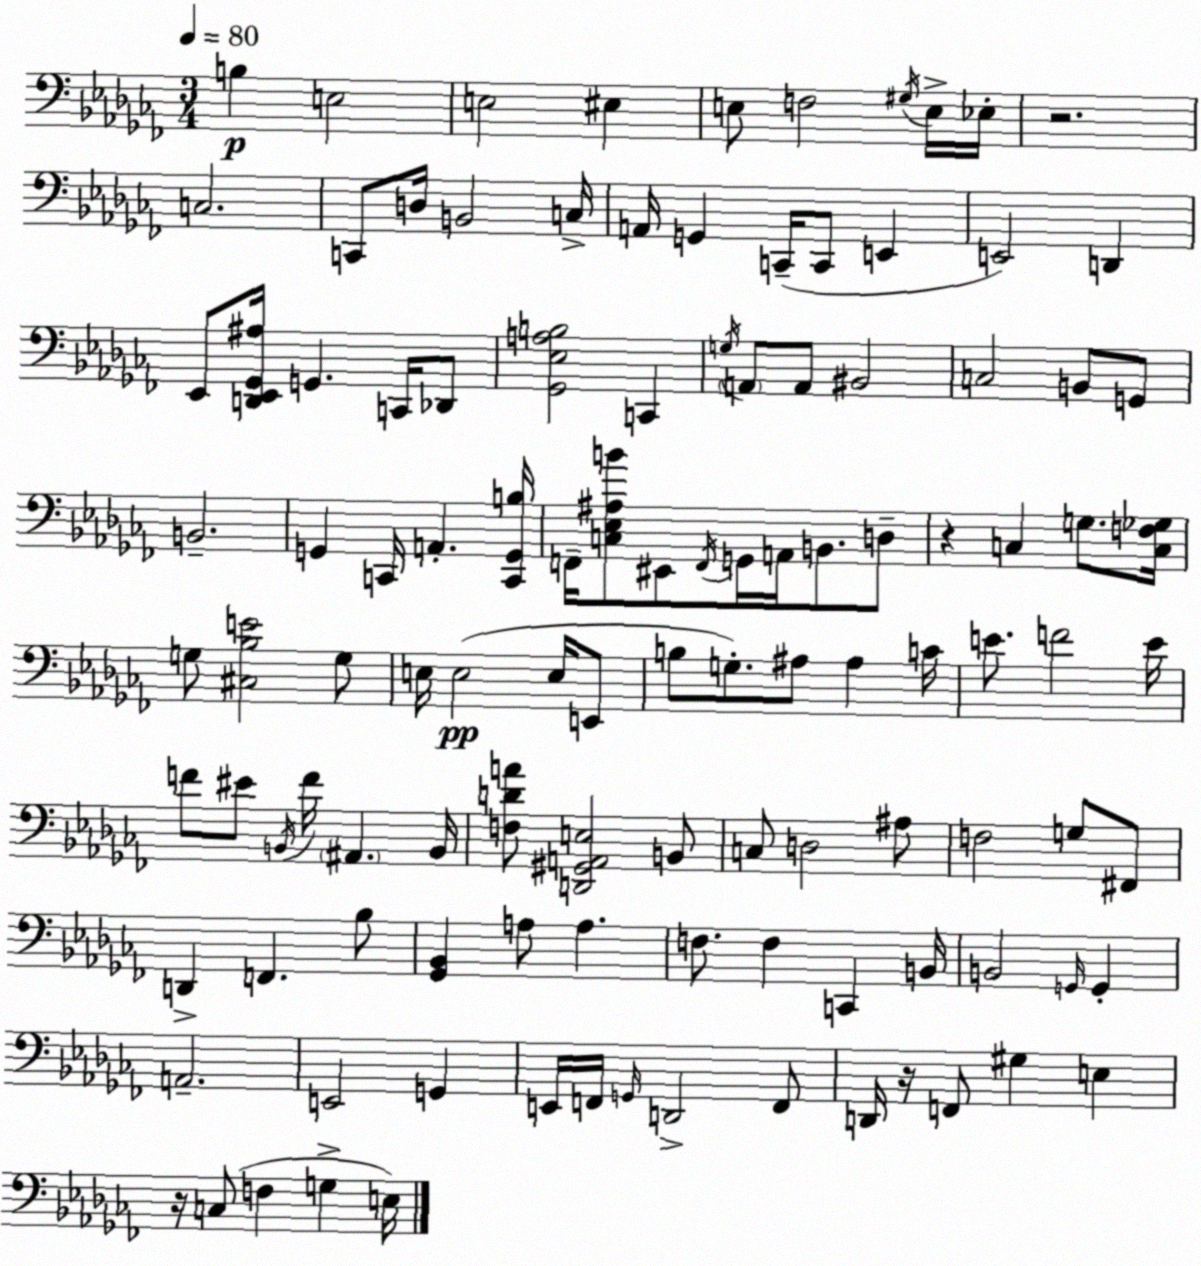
X:1
T:
M:3/4
L:1/8
Q:1/4=80
K:Abm clef=bass
!p!=B,2 =E,4 | =E,4 ^E,2 | =E, =F,4 {/^G,/2} !accent!=E,/2 ._E,/2 | z6 |
=C,6 | =C,, =D,/2 =B,,4 !accent!=C,/2 | =A,,/2 =G,,2 (!tenuto!=C,,/2 =C,, =E,,2 | =E,,4) =D,,2 |
E,, [=D,,E,,G,,^A,]/2 =G,,3 =C,,/2 _D,, | [G,,E,=A,=B,]4 =C,,2 | {/=G,/2} =A,, =A,, ^B,,4 | =C,4 =B,, =G,, |
!tenuto!=B,,6 | =G,,2 =C,,/2 .=A,,3 [=C,,=G,,=B,]/2 | !tenuto!=F,,/2 [=C,E,^A,=B] ^E,, {/=F,,/2} =G,,/2 =A,,/2 =B,,3/2 !tenuto!=D, | z2 =C,2 =G,3/2 [=C,=F,_G,]/2 |
=G, [^C,B,=E]4 =G, | =E,/2 (!pp!=E,4 =E,/2 =E,, | =B, .=G,3/2) ^A, ^A,2 =C/2 | =E3/2 =F4 =E/2 |
=F ^E {/=B,,/2} =F/2 ^A,,3 =B,,/2 | [=F,=D=A] [=D,,^G,,=A,,=E,]4 =B,, | =C, =D,4 ^A, | =F,4 =G, ^F,, |
!accent!=D,,2 =F,,3 B, | [G,,B,,]2 =A, =A,3 | =F,3/2 =F,2 =C,,2 =B,,/2 | =B,,4 {=G,,/2} .=G,,2 |
!tenuto!=A,,6 | =E,,4 =G,,2 | =E,,/2 =F,,/2 {=G,,/2} !accent!=D,,4 =F,, | =D,,/2 z/2 =F,, ^G,2 =E,2 |
z/2 (=C, =F,2 !accent!=G,2 =E,/2) |]